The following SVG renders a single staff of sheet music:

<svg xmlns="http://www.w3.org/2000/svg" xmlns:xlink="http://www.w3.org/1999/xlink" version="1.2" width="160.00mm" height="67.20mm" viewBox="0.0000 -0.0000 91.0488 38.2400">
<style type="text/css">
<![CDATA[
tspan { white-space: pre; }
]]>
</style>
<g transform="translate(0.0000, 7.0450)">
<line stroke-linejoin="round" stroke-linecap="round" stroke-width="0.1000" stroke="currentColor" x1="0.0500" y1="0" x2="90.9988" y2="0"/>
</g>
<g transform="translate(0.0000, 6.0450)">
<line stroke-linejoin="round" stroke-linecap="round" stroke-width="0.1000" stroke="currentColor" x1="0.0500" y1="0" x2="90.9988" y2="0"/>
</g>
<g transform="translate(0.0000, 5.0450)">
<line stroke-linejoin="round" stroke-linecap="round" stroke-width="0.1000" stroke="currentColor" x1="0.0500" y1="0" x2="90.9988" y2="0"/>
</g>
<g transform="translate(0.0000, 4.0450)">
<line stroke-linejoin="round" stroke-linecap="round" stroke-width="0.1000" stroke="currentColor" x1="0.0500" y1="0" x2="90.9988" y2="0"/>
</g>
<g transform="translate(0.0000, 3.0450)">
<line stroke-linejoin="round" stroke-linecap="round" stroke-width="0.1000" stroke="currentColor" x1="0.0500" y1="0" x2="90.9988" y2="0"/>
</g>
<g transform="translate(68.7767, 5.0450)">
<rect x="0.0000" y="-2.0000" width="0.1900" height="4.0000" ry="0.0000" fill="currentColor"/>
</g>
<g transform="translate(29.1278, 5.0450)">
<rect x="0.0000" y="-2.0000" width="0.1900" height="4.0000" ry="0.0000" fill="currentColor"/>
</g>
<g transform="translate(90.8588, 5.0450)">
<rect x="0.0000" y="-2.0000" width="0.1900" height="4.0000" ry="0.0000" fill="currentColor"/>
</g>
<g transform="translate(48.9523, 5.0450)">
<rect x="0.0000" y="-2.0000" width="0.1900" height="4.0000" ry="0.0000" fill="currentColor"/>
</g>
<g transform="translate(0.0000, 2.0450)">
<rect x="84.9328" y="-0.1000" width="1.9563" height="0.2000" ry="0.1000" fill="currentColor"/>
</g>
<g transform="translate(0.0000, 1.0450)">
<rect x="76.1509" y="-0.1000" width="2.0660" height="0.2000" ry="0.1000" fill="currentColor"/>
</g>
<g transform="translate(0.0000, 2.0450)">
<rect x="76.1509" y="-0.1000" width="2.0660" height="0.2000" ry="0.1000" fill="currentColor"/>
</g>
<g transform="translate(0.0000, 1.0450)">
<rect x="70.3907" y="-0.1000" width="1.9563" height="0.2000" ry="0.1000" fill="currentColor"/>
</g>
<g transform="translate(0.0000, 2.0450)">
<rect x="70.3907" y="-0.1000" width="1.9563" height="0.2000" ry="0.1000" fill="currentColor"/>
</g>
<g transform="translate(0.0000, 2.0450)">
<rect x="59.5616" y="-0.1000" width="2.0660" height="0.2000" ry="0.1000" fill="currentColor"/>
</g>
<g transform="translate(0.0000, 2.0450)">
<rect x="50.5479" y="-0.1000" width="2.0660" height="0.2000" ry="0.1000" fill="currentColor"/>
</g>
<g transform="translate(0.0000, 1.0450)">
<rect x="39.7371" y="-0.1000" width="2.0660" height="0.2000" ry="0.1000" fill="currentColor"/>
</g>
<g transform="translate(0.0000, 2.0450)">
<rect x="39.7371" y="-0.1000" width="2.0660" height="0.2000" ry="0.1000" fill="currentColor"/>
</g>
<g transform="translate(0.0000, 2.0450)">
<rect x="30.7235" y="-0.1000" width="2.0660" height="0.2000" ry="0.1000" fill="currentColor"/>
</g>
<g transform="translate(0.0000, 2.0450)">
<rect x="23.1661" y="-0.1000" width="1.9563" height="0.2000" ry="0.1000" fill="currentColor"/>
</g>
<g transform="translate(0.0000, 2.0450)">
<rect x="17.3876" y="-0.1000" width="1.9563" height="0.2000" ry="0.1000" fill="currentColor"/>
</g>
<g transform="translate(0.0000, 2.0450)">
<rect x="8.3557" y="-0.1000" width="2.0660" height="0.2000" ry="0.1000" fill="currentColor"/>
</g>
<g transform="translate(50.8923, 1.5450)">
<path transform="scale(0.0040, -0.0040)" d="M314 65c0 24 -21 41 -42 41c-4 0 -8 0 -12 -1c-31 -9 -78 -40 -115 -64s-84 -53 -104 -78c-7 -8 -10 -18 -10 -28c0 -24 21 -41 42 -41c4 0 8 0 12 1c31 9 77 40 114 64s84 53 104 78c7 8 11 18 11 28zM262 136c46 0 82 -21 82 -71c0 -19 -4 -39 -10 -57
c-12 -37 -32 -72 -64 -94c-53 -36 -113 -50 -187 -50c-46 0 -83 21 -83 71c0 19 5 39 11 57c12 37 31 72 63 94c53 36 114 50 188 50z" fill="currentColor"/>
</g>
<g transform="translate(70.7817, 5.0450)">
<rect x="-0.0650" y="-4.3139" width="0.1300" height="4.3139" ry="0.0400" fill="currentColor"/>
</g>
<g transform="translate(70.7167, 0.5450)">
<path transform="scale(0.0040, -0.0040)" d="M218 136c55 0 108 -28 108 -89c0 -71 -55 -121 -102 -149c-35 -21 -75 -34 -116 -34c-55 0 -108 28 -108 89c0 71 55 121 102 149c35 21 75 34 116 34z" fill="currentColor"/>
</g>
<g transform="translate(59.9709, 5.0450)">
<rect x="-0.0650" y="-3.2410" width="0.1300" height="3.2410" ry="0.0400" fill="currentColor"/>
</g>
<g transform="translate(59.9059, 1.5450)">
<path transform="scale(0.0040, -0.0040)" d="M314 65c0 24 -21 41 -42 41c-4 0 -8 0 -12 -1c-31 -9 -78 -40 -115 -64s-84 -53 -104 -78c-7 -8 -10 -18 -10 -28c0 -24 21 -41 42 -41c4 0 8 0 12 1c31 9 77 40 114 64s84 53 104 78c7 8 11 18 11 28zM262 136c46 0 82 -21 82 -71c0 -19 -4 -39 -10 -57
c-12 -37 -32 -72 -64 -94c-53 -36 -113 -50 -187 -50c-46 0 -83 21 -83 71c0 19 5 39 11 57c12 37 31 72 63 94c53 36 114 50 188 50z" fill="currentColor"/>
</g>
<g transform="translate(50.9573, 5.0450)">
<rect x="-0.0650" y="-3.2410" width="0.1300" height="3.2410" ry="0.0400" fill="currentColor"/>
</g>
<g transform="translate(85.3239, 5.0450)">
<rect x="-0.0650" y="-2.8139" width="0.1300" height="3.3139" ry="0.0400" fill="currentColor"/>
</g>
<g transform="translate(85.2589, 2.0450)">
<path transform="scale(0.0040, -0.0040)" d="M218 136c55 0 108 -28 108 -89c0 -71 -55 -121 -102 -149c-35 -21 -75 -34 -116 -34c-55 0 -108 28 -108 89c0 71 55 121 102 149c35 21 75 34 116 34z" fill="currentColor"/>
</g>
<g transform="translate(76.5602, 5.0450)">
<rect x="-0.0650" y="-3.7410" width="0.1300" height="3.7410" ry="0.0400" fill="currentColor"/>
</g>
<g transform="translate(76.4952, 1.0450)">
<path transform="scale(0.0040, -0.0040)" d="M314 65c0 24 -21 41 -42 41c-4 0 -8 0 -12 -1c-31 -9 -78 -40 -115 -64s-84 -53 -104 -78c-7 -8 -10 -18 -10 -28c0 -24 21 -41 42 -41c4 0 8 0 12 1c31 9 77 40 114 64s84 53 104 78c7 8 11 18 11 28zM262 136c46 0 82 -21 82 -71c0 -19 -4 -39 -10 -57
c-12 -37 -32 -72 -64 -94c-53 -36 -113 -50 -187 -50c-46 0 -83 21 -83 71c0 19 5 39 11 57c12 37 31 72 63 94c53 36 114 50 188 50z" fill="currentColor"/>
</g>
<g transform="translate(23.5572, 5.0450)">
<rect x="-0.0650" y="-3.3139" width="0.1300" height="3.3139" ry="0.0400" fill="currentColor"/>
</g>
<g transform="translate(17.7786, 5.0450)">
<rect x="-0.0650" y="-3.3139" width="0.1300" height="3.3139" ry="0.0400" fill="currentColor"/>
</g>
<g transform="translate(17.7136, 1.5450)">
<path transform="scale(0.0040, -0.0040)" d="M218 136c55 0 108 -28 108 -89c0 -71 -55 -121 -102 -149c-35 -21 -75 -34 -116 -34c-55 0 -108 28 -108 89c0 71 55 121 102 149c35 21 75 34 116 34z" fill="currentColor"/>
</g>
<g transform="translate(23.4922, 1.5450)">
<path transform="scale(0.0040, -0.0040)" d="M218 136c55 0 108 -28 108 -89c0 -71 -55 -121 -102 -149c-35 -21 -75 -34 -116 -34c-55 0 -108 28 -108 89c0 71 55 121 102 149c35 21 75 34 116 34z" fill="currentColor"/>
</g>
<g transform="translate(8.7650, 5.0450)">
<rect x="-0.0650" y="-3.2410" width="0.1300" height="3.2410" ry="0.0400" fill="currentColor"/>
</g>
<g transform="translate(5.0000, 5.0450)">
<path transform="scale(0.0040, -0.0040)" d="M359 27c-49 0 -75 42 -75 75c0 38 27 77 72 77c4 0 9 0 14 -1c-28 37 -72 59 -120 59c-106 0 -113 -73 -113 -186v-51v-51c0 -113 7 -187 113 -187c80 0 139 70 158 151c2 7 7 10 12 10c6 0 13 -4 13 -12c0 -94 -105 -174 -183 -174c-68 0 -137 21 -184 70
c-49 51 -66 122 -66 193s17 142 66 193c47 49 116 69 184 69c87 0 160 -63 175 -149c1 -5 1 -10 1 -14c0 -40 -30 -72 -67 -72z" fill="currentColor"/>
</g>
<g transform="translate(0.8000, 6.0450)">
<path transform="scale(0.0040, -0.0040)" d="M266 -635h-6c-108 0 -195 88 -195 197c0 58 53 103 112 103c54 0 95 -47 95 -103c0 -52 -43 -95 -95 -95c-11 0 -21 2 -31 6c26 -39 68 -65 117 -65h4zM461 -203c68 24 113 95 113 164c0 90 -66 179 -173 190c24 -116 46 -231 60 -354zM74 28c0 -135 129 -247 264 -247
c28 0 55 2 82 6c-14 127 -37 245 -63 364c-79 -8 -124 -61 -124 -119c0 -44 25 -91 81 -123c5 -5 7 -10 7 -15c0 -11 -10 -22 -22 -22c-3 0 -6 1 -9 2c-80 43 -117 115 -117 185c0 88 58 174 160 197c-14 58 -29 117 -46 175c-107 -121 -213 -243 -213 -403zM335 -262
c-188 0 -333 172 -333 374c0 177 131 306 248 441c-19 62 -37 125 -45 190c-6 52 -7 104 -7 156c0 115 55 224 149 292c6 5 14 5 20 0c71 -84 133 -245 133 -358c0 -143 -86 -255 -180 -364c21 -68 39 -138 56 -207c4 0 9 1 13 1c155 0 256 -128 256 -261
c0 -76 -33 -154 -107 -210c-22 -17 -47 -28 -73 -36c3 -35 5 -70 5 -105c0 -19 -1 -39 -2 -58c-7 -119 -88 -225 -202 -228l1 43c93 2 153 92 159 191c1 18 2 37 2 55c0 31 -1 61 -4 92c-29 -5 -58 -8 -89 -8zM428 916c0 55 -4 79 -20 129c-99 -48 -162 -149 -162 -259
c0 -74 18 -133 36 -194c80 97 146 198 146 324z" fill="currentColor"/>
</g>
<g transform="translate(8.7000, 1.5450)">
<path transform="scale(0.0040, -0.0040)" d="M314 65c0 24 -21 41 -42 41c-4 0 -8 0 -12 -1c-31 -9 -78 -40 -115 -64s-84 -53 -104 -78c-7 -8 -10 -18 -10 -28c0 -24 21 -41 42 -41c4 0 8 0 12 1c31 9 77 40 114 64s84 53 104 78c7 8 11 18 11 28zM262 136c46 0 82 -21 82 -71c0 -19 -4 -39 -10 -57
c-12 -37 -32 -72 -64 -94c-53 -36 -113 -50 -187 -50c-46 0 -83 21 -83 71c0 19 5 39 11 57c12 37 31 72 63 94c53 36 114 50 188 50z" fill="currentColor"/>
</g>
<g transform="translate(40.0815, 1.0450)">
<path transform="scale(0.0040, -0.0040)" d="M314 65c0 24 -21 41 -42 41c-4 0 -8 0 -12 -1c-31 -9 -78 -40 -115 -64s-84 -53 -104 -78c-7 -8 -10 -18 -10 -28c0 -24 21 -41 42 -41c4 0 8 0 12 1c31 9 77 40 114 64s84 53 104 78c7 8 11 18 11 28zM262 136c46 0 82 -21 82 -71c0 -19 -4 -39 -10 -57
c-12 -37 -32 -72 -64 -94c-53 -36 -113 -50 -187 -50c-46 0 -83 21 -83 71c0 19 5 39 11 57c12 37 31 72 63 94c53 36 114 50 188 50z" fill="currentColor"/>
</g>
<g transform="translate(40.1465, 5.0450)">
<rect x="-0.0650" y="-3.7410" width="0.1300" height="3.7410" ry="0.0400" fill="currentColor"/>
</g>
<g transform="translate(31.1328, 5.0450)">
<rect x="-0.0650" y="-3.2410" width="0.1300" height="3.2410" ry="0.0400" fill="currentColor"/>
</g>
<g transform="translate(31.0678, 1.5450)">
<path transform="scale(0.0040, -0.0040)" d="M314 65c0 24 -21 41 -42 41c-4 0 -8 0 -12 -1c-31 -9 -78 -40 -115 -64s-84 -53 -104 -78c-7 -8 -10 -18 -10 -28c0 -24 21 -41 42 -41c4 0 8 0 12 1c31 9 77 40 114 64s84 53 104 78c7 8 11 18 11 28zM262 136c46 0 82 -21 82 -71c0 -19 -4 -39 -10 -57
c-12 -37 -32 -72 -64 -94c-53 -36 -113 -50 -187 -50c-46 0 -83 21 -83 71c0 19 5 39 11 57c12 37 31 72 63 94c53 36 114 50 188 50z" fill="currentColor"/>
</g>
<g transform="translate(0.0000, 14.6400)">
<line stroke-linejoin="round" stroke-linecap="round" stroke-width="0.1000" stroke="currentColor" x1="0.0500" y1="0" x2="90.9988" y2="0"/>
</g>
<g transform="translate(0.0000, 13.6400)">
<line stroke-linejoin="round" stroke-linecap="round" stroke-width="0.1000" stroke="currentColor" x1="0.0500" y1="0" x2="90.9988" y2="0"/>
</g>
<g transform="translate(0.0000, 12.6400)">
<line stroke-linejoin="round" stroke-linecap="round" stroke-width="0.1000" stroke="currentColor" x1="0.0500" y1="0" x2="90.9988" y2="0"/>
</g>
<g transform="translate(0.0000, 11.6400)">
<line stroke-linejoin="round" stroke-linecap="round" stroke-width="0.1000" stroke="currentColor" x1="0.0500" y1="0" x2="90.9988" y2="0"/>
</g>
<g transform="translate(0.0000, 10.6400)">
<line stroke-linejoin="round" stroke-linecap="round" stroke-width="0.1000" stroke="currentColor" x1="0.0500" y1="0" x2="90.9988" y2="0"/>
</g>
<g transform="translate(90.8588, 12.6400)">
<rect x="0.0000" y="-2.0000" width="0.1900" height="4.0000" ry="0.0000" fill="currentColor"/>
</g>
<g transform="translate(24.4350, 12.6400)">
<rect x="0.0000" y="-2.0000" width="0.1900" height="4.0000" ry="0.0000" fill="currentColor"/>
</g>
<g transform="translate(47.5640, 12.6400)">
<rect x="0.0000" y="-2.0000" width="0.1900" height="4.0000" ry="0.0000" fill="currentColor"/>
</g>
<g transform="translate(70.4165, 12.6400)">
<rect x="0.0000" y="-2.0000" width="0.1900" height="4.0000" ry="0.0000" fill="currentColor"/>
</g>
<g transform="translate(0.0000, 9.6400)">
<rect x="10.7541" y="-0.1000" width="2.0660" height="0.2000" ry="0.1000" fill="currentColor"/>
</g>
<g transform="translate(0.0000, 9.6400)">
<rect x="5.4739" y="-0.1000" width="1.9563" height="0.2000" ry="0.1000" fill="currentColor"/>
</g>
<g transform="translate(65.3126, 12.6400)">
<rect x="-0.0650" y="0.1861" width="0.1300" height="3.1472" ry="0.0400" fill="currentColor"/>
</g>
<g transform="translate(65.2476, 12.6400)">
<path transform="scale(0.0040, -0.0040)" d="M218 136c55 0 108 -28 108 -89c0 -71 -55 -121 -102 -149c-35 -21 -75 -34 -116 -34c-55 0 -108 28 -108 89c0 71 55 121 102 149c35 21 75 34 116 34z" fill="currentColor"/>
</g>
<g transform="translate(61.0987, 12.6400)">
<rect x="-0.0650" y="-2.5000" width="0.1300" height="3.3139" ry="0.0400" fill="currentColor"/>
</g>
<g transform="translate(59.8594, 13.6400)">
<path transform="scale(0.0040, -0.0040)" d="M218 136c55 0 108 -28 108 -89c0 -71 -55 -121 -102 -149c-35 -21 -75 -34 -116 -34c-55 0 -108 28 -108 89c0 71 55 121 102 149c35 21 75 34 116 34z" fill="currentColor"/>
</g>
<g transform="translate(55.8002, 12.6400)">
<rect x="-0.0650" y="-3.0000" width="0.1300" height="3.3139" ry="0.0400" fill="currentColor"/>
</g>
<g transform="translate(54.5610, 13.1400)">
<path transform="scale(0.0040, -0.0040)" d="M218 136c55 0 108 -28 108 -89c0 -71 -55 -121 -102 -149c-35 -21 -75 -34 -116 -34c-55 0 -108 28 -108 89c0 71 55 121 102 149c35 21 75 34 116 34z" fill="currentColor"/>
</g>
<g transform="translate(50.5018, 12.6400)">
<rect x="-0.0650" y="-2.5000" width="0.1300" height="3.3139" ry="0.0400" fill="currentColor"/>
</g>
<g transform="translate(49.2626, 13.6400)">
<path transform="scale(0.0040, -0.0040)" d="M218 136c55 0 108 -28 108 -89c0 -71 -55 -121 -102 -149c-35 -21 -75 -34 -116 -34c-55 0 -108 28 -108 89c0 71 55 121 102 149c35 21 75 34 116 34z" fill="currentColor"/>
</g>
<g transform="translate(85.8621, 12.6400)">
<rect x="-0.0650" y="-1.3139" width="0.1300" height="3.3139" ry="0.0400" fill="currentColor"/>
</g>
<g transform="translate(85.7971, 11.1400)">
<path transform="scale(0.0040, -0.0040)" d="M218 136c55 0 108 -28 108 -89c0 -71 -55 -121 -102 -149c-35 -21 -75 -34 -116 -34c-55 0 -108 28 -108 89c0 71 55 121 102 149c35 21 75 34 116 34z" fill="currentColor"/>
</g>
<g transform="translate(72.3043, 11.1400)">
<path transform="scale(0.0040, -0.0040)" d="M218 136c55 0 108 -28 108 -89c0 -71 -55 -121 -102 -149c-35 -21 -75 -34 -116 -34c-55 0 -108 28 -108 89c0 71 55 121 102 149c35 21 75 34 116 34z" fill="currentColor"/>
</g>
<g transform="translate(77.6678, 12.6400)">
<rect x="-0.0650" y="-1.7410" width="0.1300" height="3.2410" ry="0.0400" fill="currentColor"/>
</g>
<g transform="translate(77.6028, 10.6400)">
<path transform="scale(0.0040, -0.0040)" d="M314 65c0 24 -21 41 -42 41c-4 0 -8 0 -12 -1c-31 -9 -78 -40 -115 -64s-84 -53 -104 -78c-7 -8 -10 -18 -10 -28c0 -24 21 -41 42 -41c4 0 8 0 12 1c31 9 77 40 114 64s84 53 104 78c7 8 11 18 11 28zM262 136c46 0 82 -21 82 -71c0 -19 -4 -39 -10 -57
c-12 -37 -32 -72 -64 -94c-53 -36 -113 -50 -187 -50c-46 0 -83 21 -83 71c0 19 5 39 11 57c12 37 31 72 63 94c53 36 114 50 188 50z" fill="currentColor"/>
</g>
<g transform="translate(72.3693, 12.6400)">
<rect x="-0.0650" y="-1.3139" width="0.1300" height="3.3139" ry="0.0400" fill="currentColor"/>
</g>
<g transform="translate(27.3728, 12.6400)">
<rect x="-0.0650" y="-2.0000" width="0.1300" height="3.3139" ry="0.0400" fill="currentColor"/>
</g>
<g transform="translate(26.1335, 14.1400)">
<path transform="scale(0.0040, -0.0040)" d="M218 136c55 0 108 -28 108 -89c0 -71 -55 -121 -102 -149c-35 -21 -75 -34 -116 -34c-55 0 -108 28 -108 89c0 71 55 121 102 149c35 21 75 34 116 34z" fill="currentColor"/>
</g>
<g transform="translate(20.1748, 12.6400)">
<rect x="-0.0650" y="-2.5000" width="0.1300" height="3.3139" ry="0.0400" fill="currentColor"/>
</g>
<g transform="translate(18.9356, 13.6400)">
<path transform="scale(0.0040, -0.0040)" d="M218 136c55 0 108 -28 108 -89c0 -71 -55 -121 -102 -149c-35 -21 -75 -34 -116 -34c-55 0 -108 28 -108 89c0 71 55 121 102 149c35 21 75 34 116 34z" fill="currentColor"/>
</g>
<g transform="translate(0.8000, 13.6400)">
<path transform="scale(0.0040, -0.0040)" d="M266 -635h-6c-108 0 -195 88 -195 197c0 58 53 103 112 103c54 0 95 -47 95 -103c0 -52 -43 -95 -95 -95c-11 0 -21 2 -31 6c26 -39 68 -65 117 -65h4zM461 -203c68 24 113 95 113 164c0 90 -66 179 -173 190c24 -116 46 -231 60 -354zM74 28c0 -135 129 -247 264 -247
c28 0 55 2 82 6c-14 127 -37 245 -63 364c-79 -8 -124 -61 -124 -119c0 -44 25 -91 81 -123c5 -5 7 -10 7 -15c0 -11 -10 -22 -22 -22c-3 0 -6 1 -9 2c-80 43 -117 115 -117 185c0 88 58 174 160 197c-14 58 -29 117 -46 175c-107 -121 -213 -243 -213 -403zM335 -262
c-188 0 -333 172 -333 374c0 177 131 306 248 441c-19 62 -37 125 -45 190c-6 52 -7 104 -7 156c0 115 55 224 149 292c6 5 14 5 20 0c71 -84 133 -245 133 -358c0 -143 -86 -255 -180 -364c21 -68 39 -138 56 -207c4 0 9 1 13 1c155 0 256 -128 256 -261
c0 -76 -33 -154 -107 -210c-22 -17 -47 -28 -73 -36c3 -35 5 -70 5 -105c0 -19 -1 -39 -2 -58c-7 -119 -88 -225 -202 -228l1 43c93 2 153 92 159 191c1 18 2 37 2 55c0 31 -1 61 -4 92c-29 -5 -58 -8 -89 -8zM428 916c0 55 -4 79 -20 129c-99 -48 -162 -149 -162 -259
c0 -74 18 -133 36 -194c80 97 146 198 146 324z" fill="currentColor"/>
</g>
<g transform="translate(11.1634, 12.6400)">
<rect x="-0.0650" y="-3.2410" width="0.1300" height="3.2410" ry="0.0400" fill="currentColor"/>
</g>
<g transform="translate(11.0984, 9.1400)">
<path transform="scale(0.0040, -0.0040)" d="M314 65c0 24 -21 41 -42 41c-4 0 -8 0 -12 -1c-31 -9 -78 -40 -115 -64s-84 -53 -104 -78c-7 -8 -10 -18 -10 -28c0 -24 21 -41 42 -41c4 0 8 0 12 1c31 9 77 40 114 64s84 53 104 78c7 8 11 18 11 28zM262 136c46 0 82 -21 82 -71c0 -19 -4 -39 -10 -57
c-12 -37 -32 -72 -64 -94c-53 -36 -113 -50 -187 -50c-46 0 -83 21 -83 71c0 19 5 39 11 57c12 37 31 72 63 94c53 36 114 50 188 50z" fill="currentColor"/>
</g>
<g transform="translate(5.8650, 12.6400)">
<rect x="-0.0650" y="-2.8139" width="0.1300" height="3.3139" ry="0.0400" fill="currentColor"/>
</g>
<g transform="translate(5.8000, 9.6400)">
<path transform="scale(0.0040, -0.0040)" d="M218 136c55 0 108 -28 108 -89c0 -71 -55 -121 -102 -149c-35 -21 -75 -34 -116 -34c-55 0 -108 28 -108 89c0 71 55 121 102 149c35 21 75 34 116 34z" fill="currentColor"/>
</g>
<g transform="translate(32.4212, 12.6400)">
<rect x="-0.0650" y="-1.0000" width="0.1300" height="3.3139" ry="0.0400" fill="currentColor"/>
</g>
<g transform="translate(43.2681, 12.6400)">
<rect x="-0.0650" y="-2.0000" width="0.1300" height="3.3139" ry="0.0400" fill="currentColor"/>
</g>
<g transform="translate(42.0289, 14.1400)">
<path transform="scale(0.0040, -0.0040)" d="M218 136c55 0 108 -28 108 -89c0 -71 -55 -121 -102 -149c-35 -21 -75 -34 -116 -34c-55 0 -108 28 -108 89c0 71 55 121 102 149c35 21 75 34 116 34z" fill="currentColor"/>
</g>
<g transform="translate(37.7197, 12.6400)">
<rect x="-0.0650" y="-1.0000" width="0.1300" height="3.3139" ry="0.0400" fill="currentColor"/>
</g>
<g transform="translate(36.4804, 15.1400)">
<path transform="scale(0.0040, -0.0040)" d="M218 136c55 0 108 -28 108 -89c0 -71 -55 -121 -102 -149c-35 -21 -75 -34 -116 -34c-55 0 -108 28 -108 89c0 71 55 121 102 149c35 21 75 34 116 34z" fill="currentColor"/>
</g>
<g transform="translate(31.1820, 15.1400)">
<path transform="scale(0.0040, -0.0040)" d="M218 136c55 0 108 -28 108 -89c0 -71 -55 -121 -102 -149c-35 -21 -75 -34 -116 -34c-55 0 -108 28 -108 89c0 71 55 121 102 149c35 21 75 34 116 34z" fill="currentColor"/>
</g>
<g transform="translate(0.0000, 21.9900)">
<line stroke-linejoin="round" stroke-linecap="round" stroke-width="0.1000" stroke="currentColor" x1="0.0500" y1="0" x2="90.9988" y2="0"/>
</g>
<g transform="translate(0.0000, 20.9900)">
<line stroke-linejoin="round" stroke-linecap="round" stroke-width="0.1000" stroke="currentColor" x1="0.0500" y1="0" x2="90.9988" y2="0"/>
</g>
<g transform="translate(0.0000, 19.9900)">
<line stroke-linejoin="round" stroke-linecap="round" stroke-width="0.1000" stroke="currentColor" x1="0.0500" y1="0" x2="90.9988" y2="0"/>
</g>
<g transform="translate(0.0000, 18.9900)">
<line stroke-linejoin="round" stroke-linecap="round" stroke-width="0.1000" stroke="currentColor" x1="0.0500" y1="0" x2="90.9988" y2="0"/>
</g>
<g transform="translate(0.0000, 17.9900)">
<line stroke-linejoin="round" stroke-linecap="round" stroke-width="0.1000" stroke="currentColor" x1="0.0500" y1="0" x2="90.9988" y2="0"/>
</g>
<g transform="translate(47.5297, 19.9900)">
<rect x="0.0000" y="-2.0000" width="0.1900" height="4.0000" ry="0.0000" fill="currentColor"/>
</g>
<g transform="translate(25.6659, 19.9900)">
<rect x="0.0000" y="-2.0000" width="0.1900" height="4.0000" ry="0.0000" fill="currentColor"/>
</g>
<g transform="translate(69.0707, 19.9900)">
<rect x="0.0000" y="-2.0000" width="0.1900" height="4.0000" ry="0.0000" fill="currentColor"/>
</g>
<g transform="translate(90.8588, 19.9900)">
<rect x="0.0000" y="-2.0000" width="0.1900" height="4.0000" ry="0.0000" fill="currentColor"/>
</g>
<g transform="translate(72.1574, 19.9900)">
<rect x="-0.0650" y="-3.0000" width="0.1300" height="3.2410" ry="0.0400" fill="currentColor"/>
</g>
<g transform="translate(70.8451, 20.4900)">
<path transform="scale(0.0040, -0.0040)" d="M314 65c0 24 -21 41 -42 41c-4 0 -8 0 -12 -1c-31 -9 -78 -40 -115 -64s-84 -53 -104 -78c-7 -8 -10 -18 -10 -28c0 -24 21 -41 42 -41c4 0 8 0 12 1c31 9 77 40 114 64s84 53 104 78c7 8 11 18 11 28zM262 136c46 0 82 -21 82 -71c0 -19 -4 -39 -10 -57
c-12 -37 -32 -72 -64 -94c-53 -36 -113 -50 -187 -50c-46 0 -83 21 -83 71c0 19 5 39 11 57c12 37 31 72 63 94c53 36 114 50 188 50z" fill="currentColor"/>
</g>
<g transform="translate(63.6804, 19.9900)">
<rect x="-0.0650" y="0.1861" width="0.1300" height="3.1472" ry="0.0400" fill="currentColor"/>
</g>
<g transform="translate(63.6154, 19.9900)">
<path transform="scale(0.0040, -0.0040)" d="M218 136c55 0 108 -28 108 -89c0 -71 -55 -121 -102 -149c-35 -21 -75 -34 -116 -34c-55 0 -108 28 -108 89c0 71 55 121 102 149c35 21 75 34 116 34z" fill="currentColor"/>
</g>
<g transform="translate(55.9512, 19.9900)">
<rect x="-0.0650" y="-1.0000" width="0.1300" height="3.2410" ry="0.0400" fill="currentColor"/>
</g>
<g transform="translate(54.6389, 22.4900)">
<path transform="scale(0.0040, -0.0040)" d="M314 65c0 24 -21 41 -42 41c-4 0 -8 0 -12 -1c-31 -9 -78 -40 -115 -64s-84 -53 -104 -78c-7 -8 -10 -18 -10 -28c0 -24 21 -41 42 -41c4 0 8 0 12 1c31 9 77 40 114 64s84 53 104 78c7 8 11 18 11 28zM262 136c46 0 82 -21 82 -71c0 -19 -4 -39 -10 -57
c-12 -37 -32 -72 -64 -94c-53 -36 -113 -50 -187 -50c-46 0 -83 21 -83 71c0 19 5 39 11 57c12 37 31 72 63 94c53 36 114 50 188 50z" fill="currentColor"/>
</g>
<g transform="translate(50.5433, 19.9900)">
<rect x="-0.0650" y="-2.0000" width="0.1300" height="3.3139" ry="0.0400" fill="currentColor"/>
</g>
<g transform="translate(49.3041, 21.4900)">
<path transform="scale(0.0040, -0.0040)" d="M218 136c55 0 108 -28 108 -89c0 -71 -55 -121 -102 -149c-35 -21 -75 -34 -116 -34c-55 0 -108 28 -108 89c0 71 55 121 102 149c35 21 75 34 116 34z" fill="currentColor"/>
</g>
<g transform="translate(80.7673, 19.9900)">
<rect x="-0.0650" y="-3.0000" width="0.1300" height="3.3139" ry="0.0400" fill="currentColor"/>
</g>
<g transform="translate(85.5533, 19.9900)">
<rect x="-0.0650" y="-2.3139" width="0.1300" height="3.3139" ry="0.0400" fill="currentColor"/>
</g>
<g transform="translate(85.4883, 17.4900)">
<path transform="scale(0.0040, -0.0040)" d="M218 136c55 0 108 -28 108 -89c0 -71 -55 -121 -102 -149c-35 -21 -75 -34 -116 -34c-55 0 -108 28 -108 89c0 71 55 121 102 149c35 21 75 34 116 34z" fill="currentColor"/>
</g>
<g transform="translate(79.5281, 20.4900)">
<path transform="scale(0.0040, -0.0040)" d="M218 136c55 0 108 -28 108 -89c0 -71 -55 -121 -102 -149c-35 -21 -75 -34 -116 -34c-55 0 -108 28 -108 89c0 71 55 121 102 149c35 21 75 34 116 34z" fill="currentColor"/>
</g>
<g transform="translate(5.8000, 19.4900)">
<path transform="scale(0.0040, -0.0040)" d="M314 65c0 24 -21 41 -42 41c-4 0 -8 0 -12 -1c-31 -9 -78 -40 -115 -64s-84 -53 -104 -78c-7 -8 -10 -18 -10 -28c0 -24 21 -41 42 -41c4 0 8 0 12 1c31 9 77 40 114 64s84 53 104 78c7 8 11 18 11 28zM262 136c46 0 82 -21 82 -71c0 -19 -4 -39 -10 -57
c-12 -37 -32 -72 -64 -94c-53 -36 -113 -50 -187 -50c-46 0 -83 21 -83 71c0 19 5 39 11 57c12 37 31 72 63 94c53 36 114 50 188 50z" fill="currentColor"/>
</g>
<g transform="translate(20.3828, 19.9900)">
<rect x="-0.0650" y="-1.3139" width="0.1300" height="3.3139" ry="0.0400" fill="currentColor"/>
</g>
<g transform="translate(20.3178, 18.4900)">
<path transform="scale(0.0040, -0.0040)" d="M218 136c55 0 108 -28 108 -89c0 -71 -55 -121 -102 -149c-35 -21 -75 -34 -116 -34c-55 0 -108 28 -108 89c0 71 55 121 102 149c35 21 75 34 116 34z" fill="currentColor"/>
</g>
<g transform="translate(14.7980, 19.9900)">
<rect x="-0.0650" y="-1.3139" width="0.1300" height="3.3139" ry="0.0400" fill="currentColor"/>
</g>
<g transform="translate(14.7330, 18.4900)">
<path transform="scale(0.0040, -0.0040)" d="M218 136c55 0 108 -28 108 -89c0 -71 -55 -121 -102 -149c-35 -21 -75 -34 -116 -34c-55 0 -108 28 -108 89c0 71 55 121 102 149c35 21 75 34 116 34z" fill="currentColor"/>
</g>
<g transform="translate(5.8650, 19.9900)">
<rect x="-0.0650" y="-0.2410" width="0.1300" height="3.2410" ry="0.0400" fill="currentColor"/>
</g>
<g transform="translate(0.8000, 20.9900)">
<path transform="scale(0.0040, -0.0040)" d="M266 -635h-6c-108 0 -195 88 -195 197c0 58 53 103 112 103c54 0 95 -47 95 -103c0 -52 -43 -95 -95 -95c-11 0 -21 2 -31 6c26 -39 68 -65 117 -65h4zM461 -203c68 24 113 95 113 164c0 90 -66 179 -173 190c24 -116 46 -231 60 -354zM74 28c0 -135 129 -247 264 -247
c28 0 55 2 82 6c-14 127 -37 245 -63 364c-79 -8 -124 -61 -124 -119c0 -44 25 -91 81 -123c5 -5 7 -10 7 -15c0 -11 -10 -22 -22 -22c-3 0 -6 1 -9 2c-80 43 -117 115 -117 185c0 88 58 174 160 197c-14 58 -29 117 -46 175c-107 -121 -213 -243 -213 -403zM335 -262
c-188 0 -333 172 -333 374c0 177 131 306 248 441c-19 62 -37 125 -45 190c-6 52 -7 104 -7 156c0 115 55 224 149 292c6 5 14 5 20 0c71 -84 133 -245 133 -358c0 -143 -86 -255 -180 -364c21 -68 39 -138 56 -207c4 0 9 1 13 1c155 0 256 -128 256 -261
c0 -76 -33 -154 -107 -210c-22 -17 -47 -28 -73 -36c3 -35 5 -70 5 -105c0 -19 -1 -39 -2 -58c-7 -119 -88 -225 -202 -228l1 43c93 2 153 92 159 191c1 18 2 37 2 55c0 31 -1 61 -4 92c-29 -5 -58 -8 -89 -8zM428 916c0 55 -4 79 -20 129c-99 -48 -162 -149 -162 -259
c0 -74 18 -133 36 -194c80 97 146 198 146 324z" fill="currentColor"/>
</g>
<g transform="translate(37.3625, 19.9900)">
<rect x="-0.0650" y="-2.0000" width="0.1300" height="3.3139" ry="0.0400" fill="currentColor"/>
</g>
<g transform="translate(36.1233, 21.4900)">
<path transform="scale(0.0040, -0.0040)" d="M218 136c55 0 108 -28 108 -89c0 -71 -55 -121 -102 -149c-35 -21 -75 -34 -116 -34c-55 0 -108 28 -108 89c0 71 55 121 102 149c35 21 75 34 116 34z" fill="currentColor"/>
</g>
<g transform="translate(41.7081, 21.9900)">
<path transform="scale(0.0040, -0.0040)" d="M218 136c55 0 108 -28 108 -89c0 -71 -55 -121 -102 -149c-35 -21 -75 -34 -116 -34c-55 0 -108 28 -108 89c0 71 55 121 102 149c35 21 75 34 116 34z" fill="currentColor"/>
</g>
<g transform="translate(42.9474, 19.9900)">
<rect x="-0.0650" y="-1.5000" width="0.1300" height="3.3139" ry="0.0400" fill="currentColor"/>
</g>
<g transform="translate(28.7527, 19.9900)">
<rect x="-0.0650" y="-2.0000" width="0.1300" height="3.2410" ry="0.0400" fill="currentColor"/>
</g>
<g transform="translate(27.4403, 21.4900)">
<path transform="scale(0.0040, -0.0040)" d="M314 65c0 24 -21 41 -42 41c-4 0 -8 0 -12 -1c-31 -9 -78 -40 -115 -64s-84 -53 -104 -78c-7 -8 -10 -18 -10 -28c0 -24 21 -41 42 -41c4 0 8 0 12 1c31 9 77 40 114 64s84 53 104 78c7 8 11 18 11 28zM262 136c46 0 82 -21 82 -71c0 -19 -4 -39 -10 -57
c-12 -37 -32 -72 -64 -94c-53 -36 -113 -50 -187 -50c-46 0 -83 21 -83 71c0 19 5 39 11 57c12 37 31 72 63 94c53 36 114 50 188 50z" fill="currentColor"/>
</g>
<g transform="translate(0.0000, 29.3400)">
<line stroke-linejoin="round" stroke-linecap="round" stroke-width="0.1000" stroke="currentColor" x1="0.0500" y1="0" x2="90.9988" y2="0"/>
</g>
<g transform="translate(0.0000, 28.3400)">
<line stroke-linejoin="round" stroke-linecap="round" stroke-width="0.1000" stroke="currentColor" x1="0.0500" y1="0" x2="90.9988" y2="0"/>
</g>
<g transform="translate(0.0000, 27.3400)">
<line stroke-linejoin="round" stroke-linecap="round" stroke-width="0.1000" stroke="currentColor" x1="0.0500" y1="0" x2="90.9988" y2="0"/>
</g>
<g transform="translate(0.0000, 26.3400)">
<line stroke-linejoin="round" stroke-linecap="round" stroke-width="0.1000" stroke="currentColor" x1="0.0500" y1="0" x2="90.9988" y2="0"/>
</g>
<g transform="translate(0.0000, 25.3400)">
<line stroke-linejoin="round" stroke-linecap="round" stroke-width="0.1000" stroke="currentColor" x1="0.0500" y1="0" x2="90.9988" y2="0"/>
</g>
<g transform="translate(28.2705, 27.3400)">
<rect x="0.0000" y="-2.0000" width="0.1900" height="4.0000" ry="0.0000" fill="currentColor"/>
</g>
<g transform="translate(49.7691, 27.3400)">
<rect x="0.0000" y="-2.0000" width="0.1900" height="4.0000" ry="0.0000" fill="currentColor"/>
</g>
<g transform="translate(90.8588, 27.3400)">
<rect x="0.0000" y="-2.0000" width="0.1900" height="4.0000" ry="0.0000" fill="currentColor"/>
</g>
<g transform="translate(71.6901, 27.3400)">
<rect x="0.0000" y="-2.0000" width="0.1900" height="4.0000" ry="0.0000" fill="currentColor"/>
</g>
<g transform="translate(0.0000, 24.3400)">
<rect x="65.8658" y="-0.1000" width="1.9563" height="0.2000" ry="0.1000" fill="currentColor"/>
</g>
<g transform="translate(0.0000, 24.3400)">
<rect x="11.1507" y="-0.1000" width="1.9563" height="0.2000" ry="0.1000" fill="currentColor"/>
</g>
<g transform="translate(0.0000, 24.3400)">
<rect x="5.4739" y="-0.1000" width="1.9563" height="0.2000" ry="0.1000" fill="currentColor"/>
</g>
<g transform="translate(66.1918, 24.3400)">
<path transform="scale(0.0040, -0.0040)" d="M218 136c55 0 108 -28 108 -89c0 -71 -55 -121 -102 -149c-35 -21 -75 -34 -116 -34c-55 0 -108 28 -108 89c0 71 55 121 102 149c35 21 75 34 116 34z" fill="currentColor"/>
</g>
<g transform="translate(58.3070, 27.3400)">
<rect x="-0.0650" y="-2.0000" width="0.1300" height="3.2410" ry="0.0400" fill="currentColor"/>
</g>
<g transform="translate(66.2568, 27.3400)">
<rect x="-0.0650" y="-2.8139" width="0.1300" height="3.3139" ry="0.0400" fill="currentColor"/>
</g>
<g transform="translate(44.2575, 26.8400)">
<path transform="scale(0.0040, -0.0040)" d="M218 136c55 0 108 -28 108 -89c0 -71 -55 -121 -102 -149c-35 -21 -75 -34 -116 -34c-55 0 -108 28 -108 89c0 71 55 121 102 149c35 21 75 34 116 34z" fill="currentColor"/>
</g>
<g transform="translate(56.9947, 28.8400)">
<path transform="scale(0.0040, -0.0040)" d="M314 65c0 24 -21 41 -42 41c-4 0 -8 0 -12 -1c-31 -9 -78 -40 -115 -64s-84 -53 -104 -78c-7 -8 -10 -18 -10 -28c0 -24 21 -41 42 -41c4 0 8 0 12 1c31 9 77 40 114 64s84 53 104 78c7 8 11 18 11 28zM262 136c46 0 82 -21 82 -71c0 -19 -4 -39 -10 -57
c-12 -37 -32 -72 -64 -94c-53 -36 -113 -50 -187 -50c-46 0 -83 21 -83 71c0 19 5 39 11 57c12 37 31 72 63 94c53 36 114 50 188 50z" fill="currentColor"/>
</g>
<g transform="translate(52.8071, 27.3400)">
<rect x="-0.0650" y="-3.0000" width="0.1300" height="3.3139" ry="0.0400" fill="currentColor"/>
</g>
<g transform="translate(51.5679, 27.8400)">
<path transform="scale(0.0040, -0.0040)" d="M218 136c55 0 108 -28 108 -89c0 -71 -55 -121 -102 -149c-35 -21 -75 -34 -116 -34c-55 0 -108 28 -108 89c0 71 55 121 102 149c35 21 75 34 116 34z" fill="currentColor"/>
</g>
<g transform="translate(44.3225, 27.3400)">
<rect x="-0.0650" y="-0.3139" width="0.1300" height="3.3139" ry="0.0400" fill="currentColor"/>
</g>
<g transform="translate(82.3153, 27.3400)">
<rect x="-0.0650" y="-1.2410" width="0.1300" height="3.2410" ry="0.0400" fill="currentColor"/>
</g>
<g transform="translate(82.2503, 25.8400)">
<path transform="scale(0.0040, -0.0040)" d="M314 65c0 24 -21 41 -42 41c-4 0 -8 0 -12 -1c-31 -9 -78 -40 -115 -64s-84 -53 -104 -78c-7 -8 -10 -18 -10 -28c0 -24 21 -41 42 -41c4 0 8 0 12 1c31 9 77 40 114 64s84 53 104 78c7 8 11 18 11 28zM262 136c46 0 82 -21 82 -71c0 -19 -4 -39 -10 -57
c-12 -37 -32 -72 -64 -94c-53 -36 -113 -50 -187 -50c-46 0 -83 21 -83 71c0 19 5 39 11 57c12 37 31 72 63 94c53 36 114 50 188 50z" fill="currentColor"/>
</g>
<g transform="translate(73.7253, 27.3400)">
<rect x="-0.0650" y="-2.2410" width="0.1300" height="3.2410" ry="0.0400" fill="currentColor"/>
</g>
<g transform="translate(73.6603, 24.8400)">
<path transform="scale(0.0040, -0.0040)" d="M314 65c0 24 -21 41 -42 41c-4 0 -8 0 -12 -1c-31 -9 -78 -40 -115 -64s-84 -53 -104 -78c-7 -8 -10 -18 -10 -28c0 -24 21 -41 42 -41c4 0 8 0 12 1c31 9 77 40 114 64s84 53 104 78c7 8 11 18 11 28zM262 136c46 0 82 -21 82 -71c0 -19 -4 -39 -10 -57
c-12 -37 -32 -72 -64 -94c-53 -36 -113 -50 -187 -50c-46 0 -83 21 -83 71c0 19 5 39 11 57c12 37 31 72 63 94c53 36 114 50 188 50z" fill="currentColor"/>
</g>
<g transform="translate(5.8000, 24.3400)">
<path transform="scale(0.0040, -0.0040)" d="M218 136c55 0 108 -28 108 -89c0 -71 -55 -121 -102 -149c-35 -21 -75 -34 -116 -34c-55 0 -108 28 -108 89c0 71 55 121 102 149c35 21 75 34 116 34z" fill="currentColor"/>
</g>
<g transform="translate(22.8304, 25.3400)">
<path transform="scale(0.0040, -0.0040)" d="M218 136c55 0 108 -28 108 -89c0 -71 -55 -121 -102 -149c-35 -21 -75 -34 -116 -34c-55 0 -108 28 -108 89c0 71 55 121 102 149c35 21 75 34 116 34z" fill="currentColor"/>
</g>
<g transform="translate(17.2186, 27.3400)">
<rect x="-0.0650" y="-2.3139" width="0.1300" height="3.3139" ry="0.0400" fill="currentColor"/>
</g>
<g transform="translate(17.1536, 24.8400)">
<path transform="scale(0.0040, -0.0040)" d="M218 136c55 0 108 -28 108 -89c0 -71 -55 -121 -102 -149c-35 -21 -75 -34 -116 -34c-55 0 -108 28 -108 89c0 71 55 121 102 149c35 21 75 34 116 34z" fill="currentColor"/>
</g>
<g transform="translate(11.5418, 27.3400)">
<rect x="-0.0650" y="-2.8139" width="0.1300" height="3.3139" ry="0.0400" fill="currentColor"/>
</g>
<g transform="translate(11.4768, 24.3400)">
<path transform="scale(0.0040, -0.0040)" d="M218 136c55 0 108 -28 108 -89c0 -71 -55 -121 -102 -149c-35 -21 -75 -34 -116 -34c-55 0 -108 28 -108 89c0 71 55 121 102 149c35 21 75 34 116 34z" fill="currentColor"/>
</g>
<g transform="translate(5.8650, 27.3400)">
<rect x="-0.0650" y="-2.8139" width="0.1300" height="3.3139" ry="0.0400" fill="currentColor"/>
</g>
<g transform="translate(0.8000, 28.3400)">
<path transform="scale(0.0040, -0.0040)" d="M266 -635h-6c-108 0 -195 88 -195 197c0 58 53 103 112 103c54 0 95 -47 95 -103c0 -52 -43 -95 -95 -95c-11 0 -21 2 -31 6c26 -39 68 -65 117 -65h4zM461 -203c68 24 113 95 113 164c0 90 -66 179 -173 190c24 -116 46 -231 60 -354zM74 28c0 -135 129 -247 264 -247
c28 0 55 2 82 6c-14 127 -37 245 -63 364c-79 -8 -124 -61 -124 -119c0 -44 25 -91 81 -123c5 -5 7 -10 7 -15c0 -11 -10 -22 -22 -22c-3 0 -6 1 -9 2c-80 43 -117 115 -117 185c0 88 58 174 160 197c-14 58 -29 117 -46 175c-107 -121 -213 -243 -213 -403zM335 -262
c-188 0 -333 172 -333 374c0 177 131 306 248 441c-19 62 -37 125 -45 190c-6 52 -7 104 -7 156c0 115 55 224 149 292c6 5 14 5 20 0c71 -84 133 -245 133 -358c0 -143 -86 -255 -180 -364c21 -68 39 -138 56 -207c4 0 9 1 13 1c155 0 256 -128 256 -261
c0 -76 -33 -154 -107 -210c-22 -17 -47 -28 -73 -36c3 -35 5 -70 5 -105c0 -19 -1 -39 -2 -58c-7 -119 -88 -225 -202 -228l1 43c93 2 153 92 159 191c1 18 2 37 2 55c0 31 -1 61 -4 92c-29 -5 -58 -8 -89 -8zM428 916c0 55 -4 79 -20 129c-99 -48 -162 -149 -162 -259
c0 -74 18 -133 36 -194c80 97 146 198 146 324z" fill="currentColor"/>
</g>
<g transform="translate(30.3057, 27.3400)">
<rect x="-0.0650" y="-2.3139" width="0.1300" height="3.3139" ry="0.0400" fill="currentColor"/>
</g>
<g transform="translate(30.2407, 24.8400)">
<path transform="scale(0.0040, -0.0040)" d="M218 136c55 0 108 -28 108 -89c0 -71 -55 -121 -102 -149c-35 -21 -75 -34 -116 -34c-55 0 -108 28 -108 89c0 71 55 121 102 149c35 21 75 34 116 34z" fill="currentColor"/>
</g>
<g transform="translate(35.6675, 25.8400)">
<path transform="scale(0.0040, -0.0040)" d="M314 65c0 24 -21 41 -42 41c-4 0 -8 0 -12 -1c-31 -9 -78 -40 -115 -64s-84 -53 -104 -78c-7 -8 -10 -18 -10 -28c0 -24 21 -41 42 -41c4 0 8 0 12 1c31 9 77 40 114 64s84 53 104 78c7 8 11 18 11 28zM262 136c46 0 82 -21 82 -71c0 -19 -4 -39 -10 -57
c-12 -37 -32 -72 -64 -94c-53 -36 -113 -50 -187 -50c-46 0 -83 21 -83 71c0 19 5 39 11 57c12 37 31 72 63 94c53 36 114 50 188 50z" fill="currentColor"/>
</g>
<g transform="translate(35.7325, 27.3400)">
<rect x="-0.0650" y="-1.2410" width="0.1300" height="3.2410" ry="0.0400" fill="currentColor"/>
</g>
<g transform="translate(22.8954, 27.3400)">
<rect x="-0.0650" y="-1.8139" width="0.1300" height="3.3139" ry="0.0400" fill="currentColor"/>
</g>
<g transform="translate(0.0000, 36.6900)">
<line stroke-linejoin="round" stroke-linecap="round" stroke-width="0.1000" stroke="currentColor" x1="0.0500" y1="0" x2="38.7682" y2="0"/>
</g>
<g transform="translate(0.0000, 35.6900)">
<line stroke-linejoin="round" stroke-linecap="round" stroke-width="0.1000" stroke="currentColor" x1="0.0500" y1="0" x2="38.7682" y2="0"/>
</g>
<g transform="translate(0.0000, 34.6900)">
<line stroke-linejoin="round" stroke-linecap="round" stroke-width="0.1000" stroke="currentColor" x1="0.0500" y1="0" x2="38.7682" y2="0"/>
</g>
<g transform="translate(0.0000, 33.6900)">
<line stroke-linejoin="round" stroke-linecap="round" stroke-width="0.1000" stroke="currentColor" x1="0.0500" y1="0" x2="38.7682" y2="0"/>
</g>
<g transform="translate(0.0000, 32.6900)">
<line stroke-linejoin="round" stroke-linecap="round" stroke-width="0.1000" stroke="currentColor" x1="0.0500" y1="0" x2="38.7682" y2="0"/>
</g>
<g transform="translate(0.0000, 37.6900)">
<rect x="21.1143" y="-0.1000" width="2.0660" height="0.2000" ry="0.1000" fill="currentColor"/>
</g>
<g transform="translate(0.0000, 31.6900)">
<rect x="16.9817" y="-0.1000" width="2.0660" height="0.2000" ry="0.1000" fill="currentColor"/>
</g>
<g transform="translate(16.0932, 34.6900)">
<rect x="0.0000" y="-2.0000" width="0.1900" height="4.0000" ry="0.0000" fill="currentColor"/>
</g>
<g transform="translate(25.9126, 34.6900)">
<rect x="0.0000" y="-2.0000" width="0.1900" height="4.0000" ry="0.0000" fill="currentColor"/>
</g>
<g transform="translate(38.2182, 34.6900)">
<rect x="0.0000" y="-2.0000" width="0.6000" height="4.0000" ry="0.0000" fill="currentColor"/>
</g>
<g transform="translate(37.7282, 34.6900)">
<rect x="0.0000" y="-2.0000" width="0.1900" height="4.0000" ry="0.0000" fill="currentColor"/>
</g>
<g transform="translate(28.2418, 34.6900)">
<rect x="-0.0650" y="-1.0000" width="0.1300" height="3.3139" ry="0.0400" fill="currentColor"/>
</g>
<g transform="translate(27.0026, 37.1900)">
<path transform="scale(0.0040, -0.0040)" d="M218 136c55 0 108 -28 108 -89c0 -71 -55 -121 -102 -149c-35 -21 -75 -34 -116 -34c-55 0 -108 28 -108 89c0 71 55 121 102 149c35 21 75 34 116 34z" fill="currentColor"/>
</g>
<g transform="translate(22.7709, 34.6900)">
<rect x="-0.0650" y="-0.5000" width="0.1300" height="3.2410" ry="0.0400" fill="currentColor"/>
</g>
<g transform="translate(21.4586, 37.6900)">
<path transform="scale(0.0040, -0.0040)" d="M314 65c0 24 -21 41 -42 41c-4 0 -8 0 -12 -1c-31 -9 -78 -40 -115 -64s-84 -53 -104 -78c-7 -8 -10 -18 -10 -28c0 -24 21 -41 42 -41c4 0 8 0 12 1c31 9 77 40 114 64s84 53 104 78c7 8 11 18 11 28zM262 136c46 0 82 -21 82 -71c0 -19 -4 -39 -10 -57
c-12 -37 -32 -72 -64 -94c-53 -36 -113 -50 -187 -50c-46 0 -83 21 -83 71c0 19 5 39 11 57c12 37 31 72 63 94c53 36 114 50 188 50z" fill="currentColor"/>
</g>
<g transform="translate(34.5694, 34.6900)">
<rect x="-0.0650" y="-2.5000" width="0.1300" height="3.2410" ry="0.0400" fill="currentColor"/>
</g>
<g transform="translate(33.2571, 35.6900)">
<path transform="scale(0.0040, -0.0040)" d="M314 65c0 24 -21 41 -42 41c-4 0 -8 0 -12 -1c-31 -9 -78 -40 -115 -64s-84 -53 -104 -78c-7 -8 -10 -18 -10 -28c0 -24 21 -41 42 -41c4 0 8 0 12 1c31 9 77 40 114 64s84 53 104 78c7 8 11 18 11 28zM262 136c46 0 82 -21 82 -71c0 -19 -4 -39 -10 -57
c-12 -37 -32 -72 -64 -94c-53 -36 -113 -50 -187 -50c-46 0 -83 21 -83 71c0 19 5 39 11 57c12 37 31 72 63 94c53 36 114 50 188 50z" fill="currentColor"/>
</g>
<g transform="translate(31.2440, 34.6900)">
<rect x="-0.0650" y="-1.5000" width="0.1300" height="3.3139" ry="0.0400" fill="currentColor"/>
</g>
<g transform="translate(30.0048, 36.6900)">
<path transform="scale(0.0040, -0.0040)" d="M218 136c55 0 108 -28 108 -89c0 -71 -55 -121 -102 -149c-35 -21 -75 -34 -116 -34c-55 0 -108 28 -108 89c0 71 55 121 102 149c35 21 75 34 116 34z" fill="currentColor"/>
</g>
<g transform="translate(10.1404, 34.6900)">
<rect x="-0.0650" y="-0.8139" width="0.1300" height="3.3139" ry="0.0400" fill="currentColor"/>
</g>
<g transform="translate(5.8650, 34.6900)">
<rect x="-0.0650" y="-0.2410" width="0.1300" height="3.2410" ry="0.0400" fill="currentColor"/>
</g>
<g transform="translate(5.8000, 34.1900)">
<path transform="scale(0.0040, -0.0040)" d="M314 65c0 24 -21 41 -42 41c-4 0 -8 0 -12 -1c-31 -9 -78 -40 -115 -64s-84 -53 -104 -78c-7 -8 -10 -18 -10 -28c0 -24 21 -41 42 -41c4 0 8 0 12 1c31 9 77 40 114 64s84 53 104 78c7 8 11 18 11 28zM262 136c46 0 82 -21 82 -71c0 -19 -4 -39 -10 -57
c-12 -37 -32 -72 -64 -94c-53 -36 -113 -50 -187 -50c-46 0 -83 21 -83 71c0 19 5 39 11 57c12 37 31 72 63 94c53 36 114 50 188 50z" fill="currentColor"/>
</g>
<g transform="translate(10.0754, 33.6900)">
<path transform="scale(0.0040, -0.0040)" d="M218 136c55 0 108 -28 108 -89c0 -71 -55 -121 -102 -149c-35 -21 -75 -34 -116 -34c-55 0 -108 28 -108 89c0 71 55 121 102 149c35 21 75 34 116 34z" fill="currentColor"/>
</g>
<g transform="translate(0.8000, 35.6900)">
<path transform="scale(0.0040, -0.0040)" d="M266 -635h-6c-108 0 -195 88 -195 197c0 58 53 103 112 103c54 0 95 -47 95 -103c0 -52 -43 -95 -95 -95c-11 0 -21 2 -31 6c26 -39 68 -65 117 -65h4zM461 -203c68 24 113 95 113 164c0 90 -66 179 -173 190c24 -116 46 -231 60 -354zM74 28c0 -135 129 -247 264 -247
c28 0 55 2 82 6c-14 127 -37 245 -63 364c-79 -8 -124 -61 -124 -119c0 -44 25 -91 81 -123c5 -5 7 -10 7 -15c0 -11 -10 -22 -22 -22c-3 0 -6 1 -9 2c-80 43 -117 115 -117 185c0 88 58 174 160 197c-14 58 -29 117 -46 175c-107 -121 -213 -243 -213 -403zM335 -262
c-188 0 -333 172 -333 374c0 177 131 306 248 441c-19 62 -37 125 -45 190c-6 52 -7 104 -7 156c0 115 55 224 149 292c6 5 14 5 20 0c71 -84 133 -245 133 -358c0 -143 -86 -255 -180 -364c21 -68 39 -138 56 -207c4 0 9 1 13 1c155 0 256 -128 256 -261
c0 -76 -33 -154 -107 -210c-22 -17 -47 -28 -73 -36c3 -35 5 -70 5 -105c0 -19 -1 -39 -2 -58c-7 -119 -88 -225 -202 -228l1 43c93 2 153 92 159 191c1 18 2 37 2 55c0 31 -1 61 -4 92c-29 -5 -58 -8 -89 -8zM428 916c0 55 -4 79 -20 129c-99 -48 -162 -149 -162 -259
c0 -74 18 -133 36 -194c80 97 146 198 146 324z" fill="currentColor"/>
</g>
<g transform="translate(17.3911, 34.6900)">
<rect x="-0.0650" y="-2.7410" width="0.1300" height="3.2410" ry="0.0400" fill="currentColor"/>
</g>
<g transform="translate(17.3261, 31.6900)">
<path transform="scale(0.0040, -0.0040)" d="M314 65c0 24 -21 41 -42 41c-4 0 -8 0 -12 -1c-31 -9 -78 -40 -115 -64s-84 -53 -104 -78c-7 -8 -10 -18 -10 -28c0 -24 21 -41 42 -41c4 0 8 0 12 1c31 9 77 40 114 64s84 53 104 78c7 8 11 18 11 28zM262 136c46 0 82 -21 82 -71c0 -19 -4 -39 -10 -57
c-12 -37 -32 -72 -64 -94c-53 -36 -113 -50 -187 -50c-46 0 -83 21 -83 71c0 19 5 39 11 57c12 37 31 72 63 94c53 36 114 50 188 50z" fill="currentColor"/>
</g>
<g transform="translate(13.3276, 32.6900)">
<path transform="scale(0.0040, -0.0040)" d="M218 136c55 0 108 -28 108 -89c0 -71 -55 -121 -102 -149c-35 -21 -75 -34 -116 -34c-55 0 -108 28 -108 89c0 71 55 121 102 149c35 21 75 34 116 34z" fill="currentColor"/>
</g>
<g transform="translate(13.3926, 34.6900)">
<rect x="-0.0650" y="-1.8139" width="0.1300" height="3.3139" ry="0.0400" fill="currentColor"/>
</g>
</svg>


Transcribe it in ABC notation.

X:1
T:
M:C
L:1/8
K:C
b4 b2 b2 | b4 c'4 | b4 b4 | d'2 c'4 a2 |
a2 b4 G2 | F2 D2 D2 F2 | G2 A2 G2 B2 | e2 f4 e2 |
c4 e2 e2 | F4 F2 E2 | F2 D4 B2 | A4 A2 g2 |
a2 a2 g2 f2 | g2 e4 c2 | A2 F4 a2 | g4 e4 |
c4 d2 f2 | a4 C4 | D2 E2 G4 |]